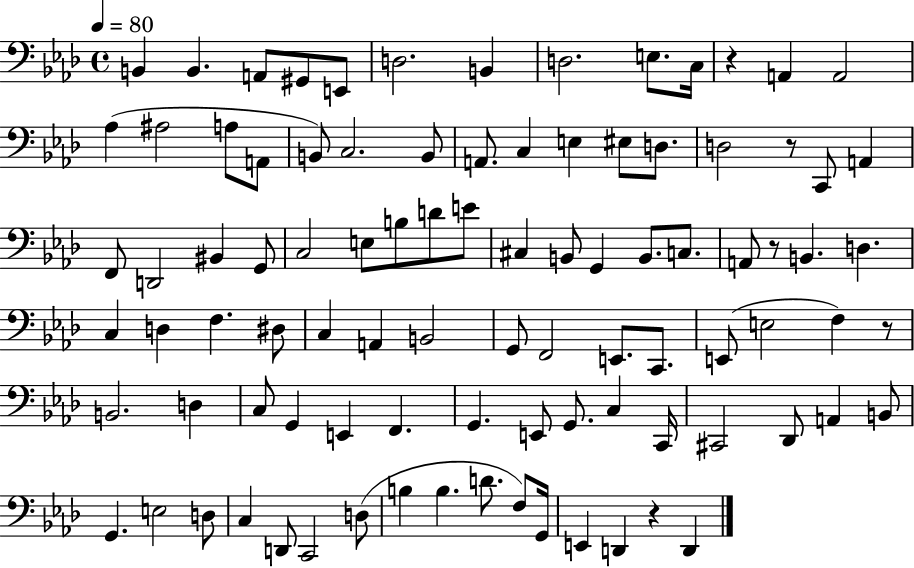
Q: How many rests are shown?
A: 5